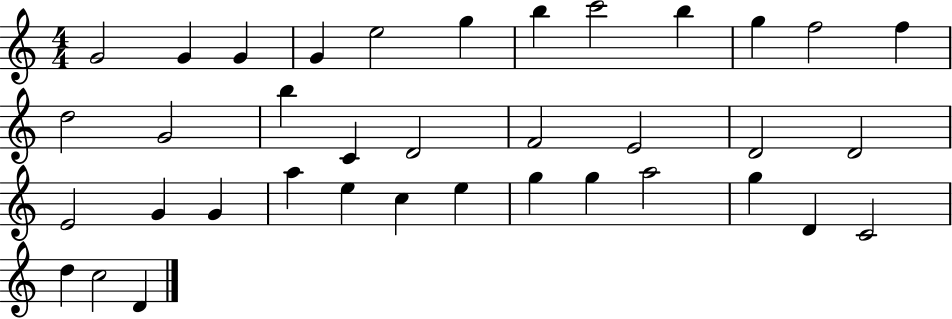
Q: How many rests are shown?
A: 0